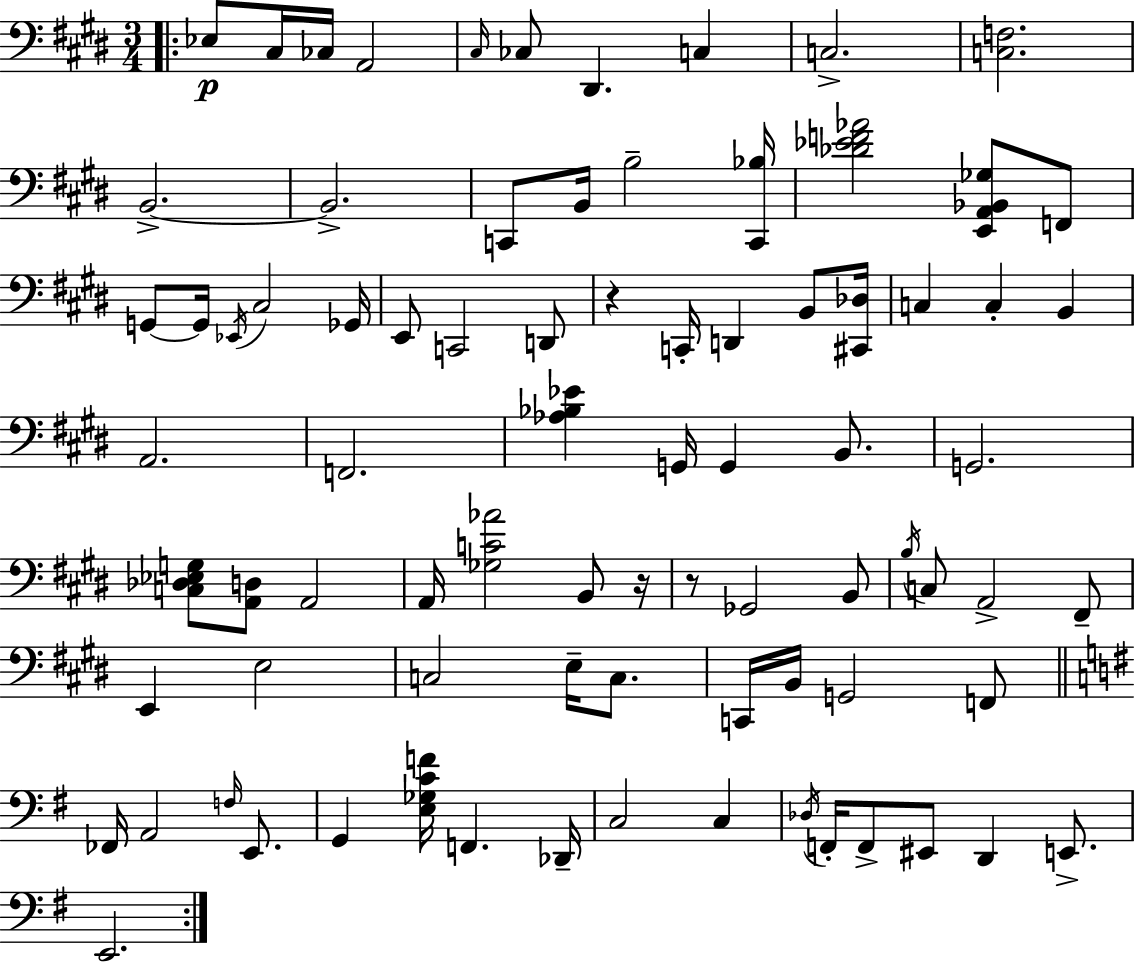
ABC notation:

X:1
T:
M:3/4
L:1/8
K:E clef=bass
|: !p!_E, C,/2 _C,/2 A,,4 | {C,/2} _C, D,,3 =C,2 | !accent!=C,6 | [=C,=F,]6 |
!accent!B,,6- | !accent!B,,6 | =C,, B,,/2 !tenuto!B,4 [=C,,_B,]/2 | [_D_E=F_A]4 [=E,,=A,,_B,,_G,] =F,, |
=G,,- =G,,/2 {/_E,,/2} C,4 _G,,/2 | E,, =C,,4 =D,, | z2 .=C,,/2 =D,,2 B,, [^C,,_D,]/2 | =C,2 .=C,2 B,,2 |
A,,6 | =F,,6 | [_A,_B,_E]2 =G,,/2 =G,,2 =B,,3/2 | =G,,6 |
[=C,_D,_E,=G,] [A,,=D,] A,,4 | A,,/2 [_G,=C_A]4 B,, z/2 | z _G,,4 B,, | {/B,/2} =C, !accent!A,,4 !tenuto!F,, |
E,,2 E,4 | =C,4 !tenuto!E,/2 =C,3/2 | =C,,/2 B,,/2 =G,,4 =F,, ||
K:G clef=bass
_F,,/2 A,,4 {=F,/2} E,,3/2 | G,,2 [E,_G,C=F]/2 =F,,3 !tenuto!_D,,/2 | C,4 C,2 | {/_D,/2} .=F,,/2 !accent!=F,, ^E,, =D,,2 !accent!=E,,3/2 |
E,,6 :|